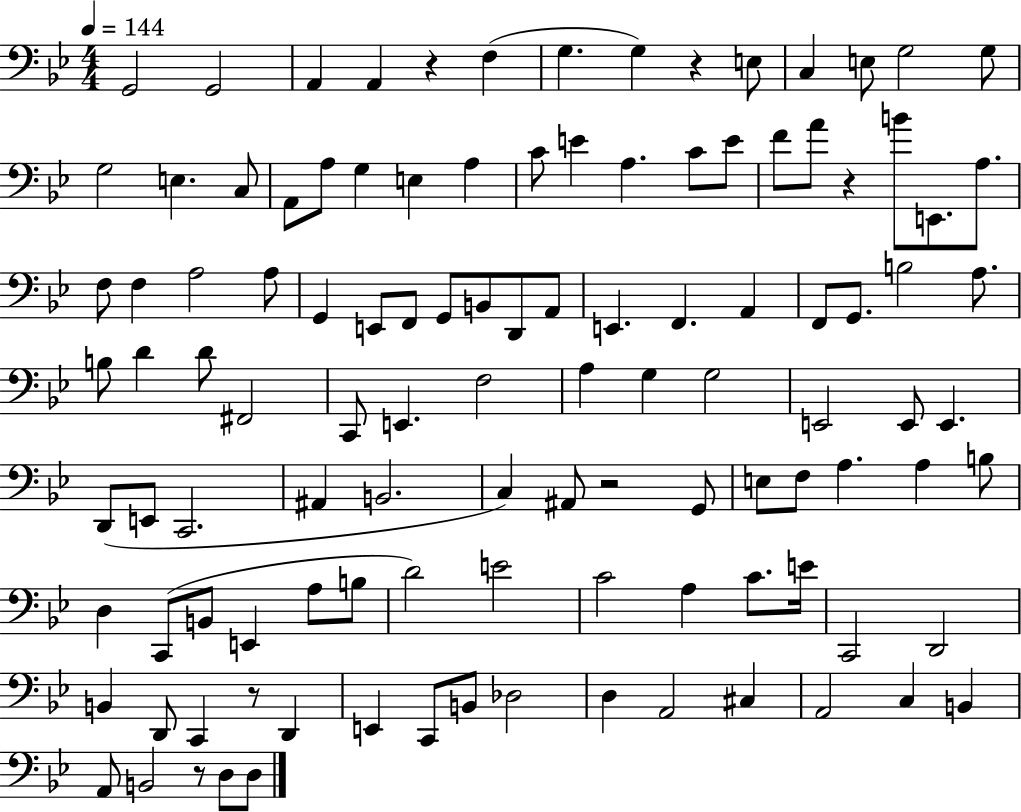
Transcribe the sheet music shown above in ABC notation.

X:1
T:
M:4/4
L:1/8
Q:1/4=144
K:Bb clef=bass
G,,4 G,,4 | A,,2 A,,2 z2 (F,2 | G,3 G,2) z2 =E, | C,2 =E, G,4 G, |
G,4 =E,3 C, | A,, A, G,2 =E,2 A,2 | C =E2 A,3 C =E | F A z2 =B =E,,3/2 A,3/2 |
F, F,2 A,4 A, | G,,2 =E,, F,, G,, =B,, D,, A,, | =E,,3 F,,3 A,,2 | F,, G,,3/2 =B,4 A,3/2 |
=B, D2 D ^F,,4 | C,, =E,,3 F,4 | A,2 G,2 G,4 | =E,,4 =E,, =E,,3 |
(D,, =E,, C,,6 | ^A,,2 =B,,6 | C,2) ^A,, z4 G,, | =E, F, A,3 A,2 =B, |
D,2 (C,, =B,, =E,,2 A, =B, | D4) =E4 | C4 A,2 C3/2 =E/2 | C,,4 D,,4 |
=B,,2 D,, C,,2 z D,,2 | =E,,2 C,, =B,, _D,4 | D,2 A,,4 ^C,2 | A,,4 C,2 =B,,2 |
A,, =B,,4 z D, D, |]